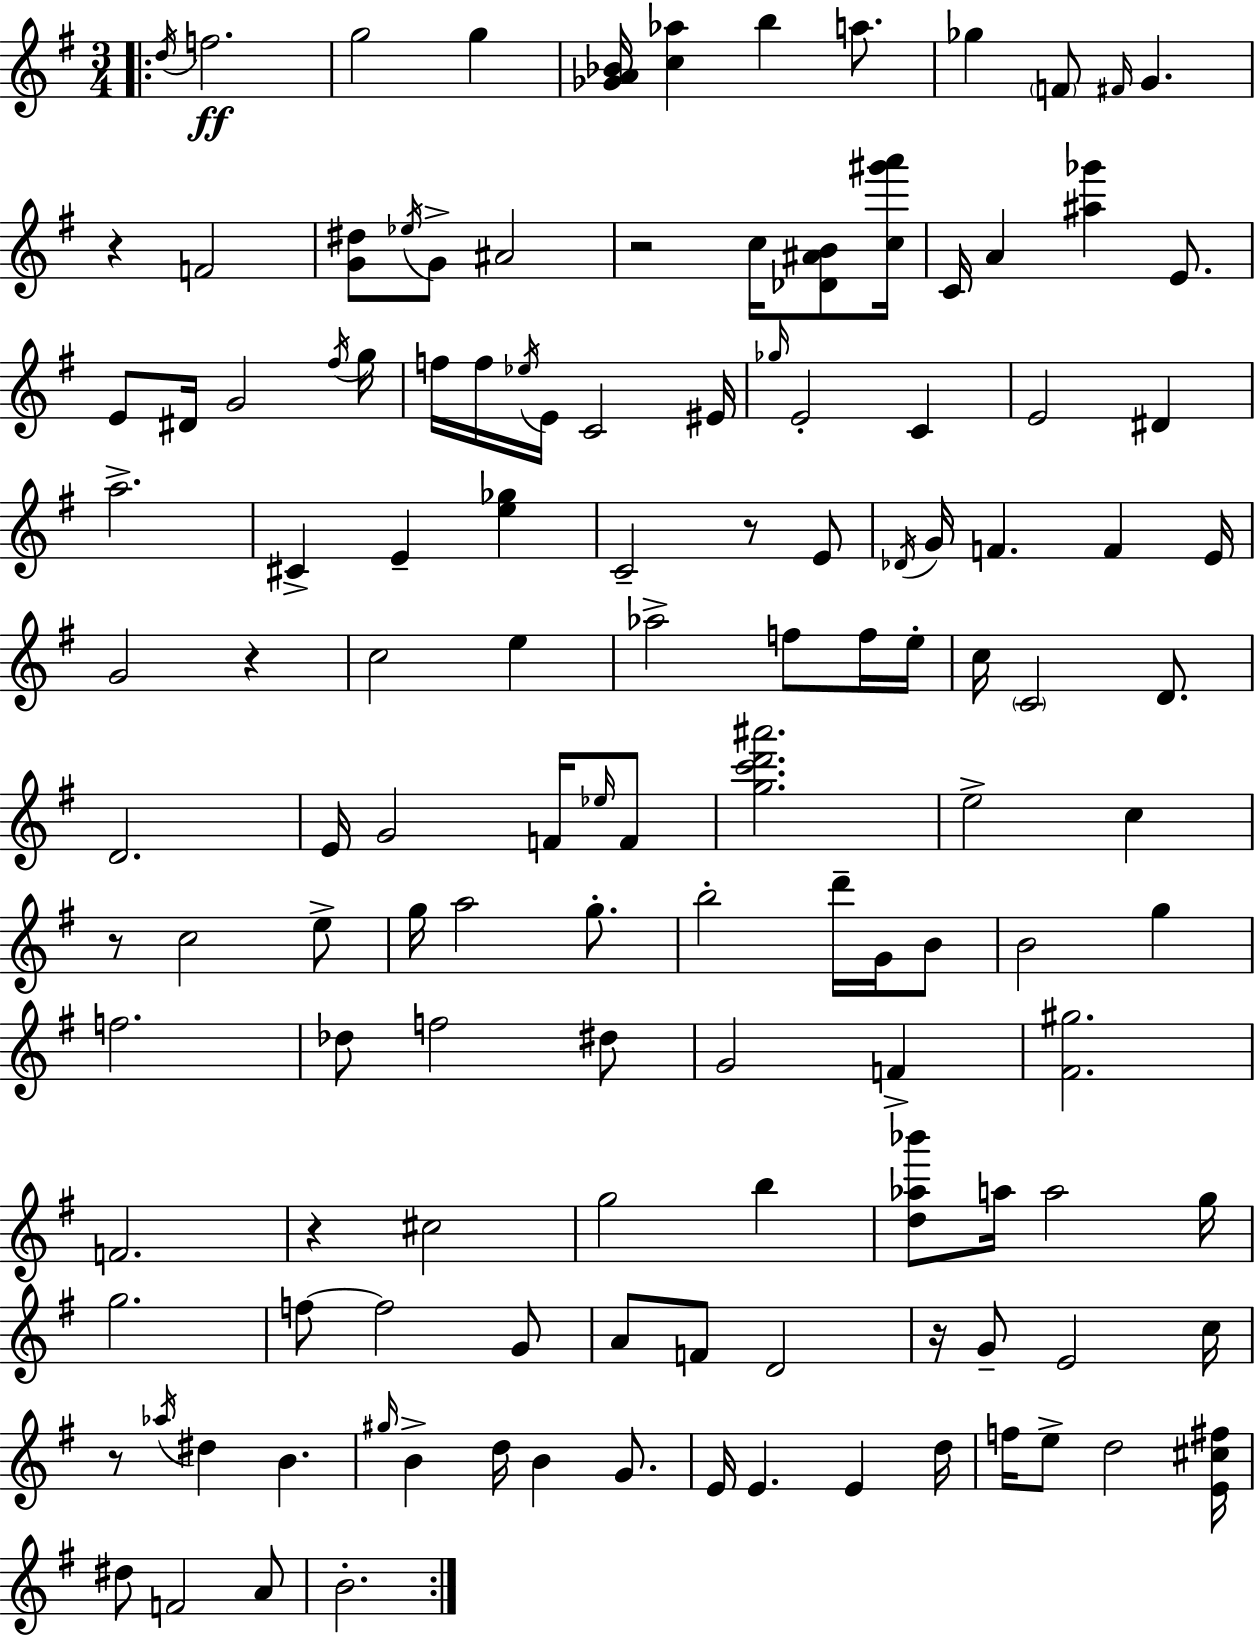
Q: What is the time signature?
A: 3/4